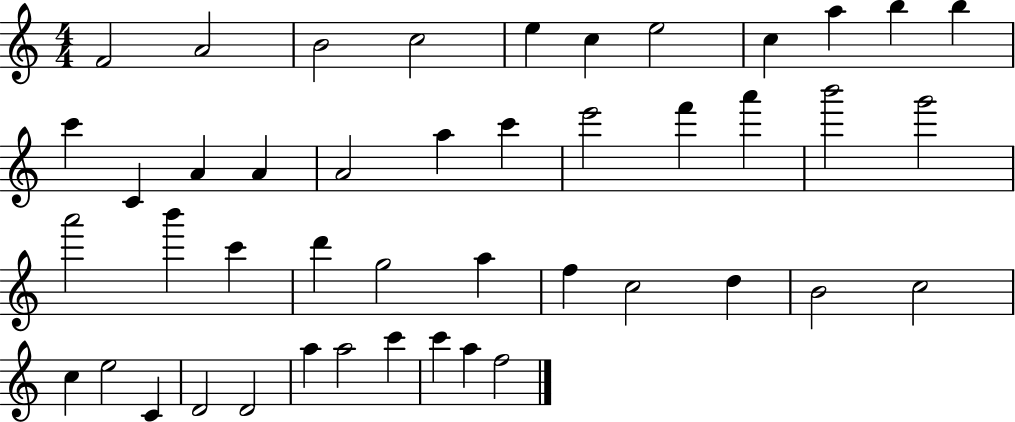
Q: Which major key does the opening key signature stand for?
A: C major